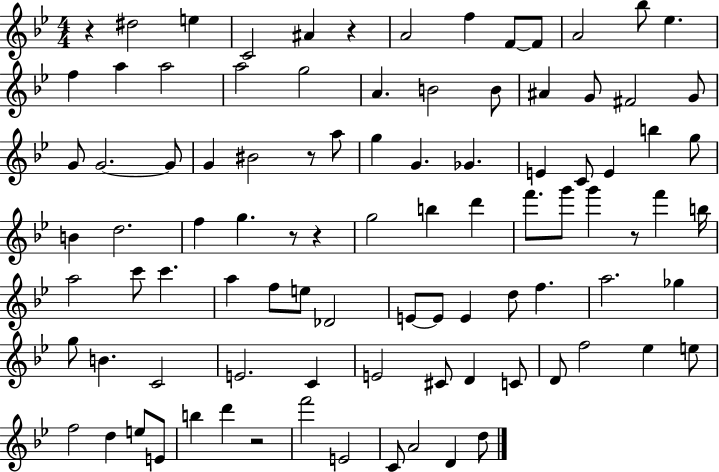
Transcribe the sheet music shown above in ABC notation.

X:1
T:
M:4/4
L:1/8
K:Bb
z2 ^d4 =e2 | C4 ^A2 z2 | A4 f2 F- F | A4 b e3 |
f2 a2 a4 | a4 g4 | A3 =B4 =B | ^A2 G ^F4 G |
G G6- G | G2 ^B4 z a | g2 G3 _G3 | =E2 C =E2 =b2 g |
=B2 d6 | f2 g3 z z2 | g4 =b2 d'2 | f'3/2 g' g'2 z f'2 =b/2 |
a4 c' c'3 | a2 f =e _D4 | =E- =E =E2 d f3 | a6 _g2 |
g =B3 C4 | =E6 C2 | =E4 ^C D2 =C | D f4 e2 =e |
f4 d2 =e =E | =b2 d'2 z4 | f'4 =E4 | C A4 D2 d |]